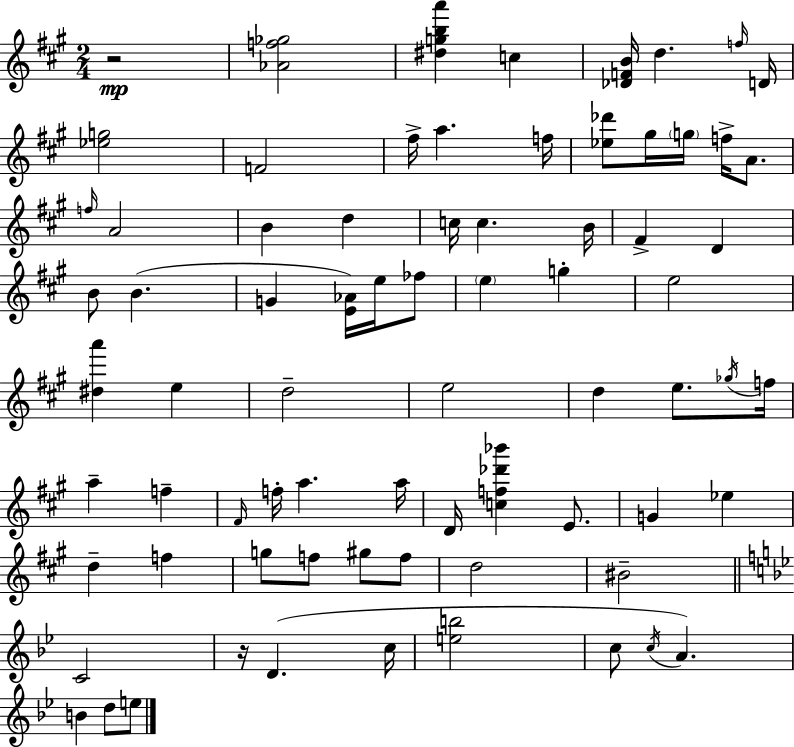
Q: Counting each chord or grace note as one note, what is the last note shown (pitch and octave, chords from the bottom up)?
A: E5